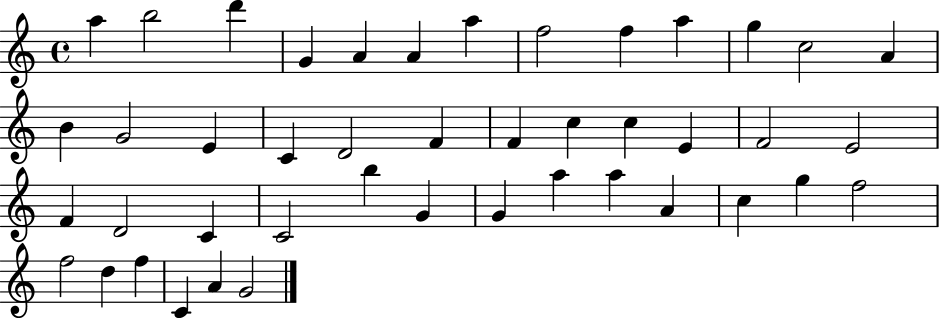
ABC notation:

X:1
T:
M:C
L:1/8
K:C
a2 b4 d'2 | G2 A2 A2 a2 | f4 f2 a2 | g2 c4 A2 |
B2 G4 E2 | C2 D4 F2 | F2 c2 c2 E2 | F4 E4 |
F2 D4 C2 | C4 b2 G2 | G2 a2 a2 A2 | c2 g2 f4 |
f4 d2 f2 | C2 A2 G4 |]